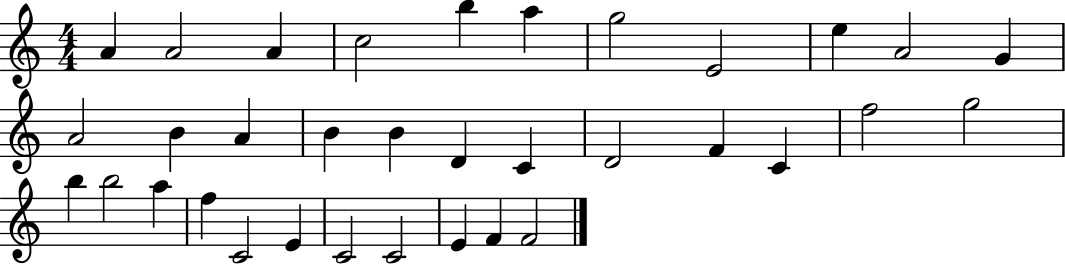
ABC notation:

X:1
T:
M:4/4
L:1/8
K:C
A2 A4 A2 | c4 b2 a2 | g4 E4 | e2 A4 G2 |
A4 B2 A2 | B2 B2 D2 C2 | D4 F2 C2 | f4 g4 |
b2 b4 a2 | f2 C4 E2 | C4 C4 | E2 F2 F4 |]